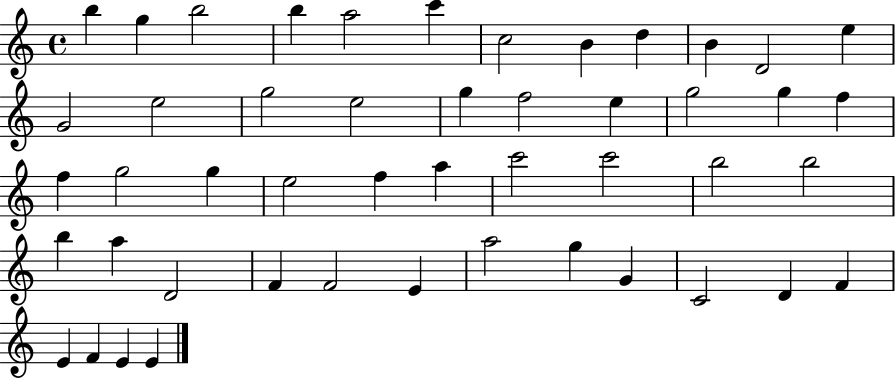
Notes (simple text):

B5/q G5/q B5/h B5/q A5/h C6/q C5/h B4/q D5/q B4/q D4/h E5/q G4/h E5/h G5/h E5/h G5/q F5/h E5/q G5/h G5/q F5/q F5/q G5/h G5/q E5/h F5/q A5/q C6/h C6/h B5/h B5/h B5/q A5/q D4/h F4/q F4/h E4/q A5/h G5/q G4/q C4/h D4/q F4/q E4/q F4/q E4/q E4/q